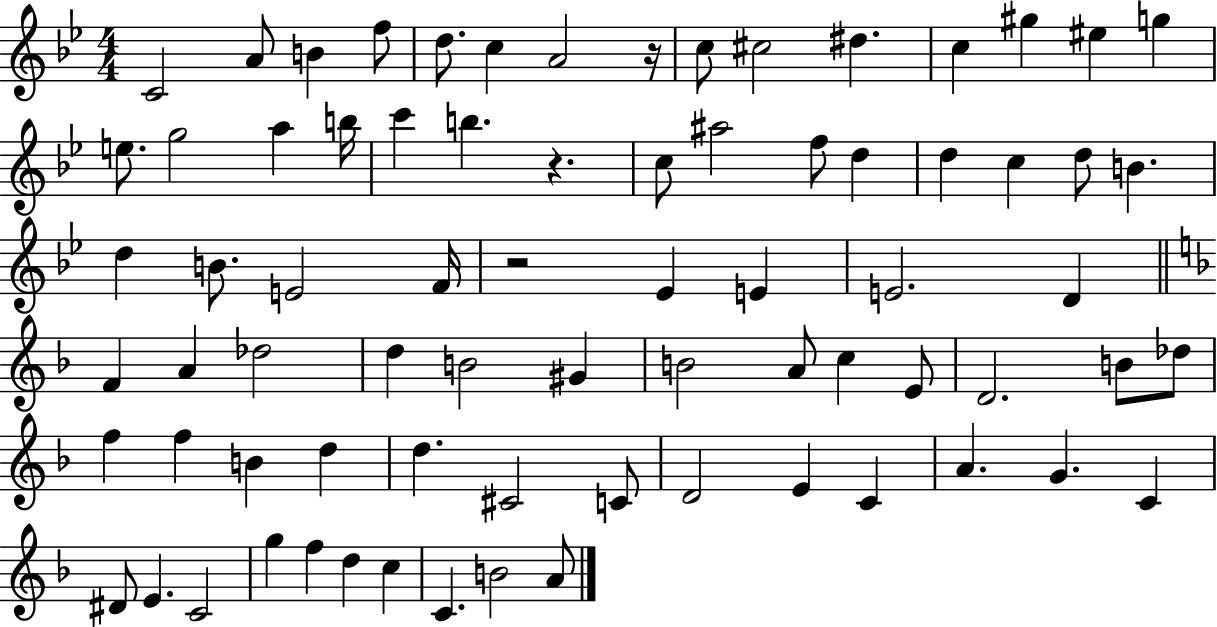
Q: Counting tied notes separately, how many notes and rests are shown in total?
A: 75